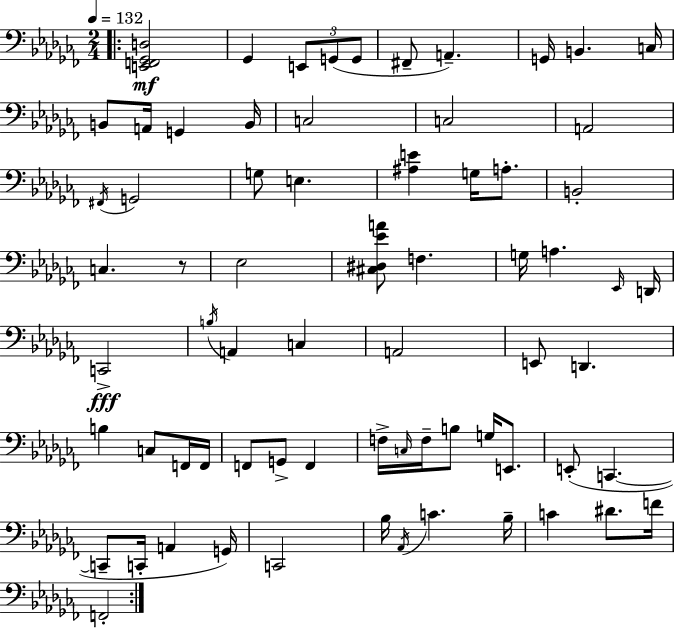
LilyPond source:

{
  \clef bass
  \numericTimeSignature
  \time 2/4
  \key aes \minor
  \tempo 4 = 132
  \repeat volta 2 { \bar ".|:" <e, f, ges, d>2\mf | ges,4 \tuplet 3/2 { e,8 g,8( g,8 } | fis,8-- a,4.--) | g,16 b,4. c16 | \break b,8 a,16 g,4 b,16 | c2 | c2 | a,2 | \break \acciaccatura { fis,16 } g,2 | g8 e4. | <ais e'>4 g16 a8.-. | b,2-. | \break c4. r8 | ees2 | <cis dis ees' a'>8 f4. | g16 a4. \grace { ees,16 } d,16 | \break c,2->\fff | \acciaccatura { b16 } a,4 c4 | a,2 | e,8 d,4. | \break b4 c8 f,16 f,16 | f,8 g,8-> f,4 | f16-> \grace { c16 } f16-- b8 g16 e,8. | e,8-.( c,4.~ | \break c,8-- c,16-. a,4 g,16) | c,2 | bes16 \acciaccatura { aes,16 } c'4. bes16-- | c'4 dis'8. f'16 | \break f,2-. | }
}